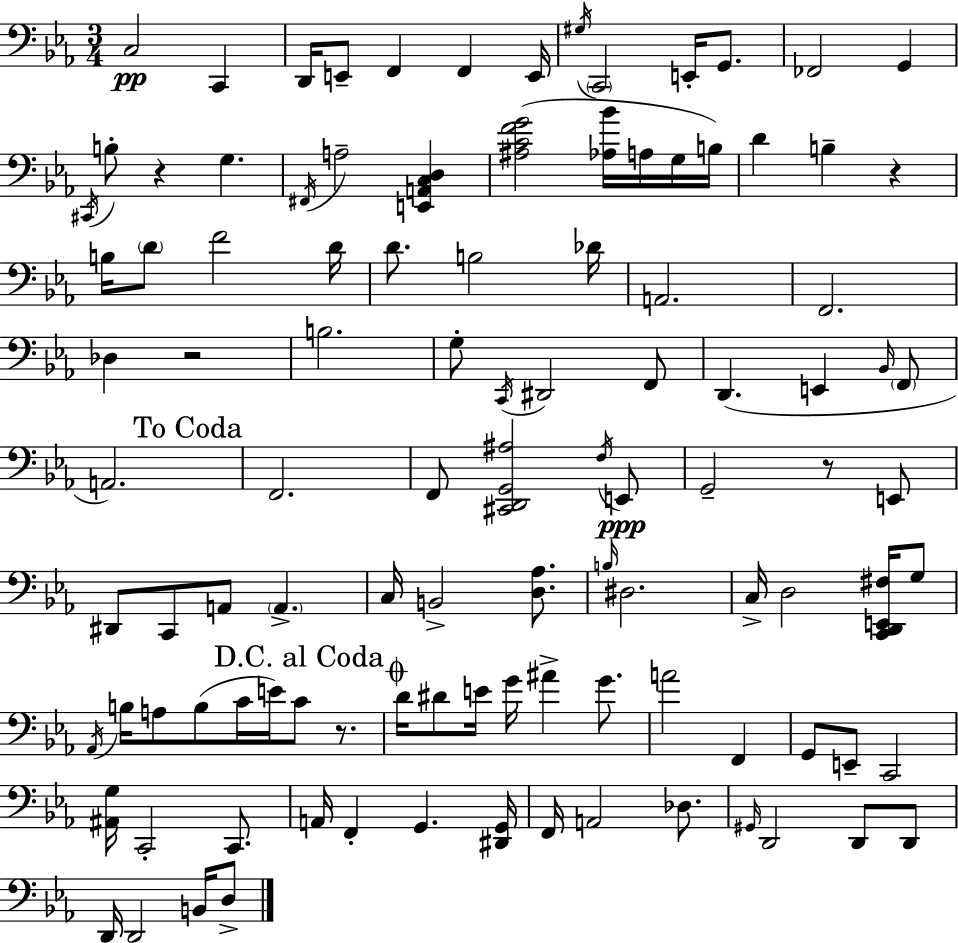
{
  \clef bass
  \numericTimeSignature
  \time 3/4
  \key c \minor
  c2\pp c,4 | d,16 e,8-- f,4 f,4 e,16 | \acciaccatura { gis16 } \parenthesize c,2 e,16-. g,8. | fes,2 g,4 | \break \acciaccatura { cis,16 } b8-. r4 g4. | \acciaccatura { fis,16 } a2-- <e, a, c d>4 | <ais c' f' g'>2( <aes bes'>16 a16 g16 b16) | d'4 b4-- r4 | \break b16 \parenthesize d'8 f'2 d'16 | d'8. b2 des'16 | a,2. | f,2. | \break des4 r2 | b2. | g8-. \acciaccatura { c,16 } dis,2 f,8 | d,4.( e,4 \grace { bes,16 } \parenthesize f,8 | \break a,2.) | \once \override Score.RehearsalMark.break-visibility = #begin-of-line-invisible \once \override Score.RehearsalMark.self-alignment-X = #RIGHT \mark "To Coda" f,2. | f,8 <cis, d, g, ais>2 \acciaccatura { f16 } e,8\ppp | g,2-- r8 e,8 | \break dis,8 c,8 a,8 \parenthesize a,4.-> | c16 b,2-> <d aes>8. | \grace { b16 } dis2. | c16-> d2 <c, d, e, fis>16 g8 | \break \acciaccatura { aes,16 } b16 a8 b8( c'16 e'16) c'8 r8. | \once \override Score.RehearsalMark.break-visibility = #begin-of-line-invisible \once \override Score.RehearsalMark.self-alignment-X = #RIGHT \mark "D.C. al Coda" <>^\markup { \musicglyph "scripts.coda" } d'16 dis'8 e'16 g'16 ais'4-> g'8. | a'2 f,4 | g,8 e,8-- c,2 | \break <ais, g>16 c,2-. c,8. | a,16 f,4-. g,4. <dis, g,>16 | f,16 a,2 des8. | \grace { gis,16 } d,2 d,8 d,8 | \break d,16 d,2 b,16 d8-> | \bar "|."
}